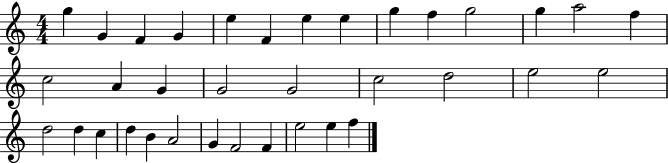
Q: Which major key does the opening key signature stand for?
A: C major